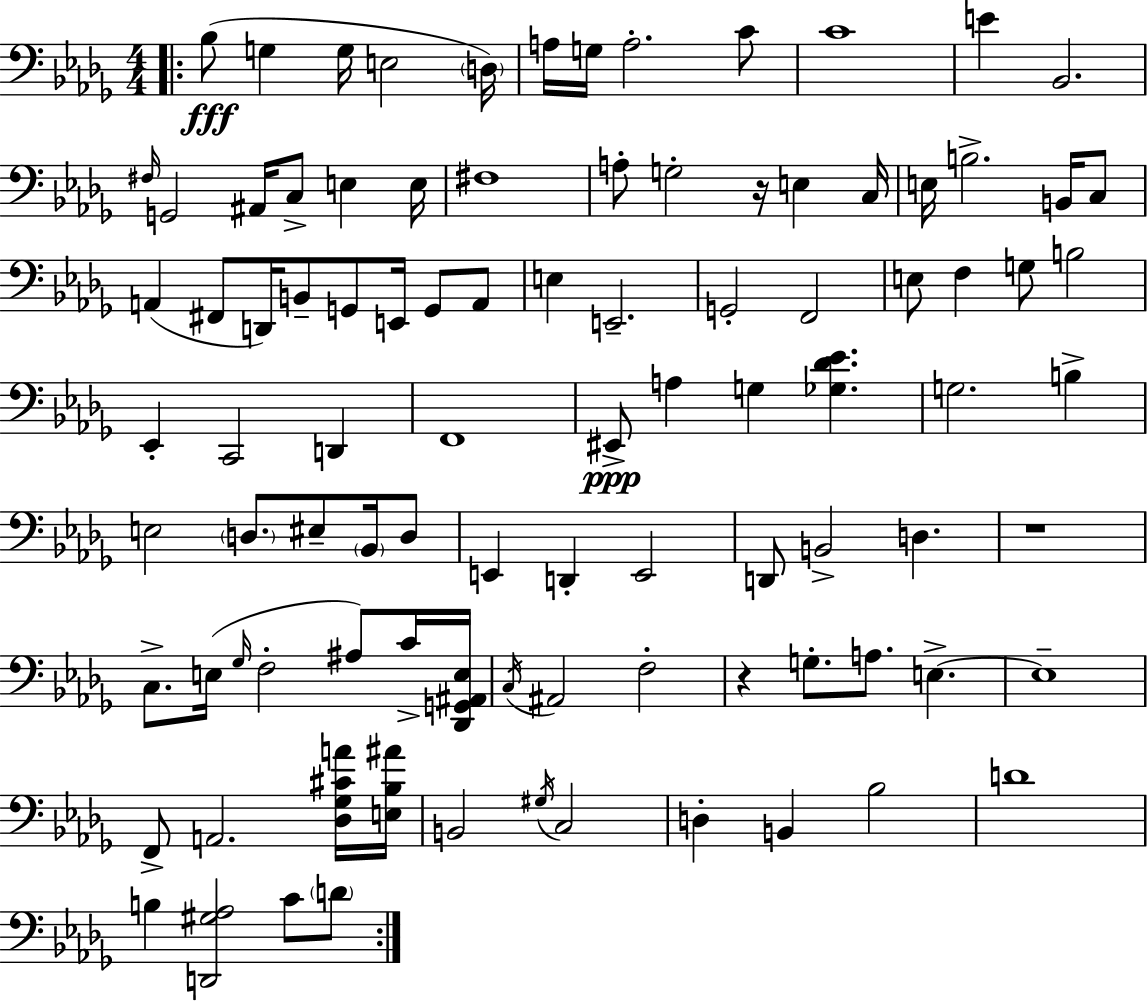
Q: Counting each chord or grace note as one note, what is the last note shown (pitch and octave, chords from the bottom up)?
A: D4